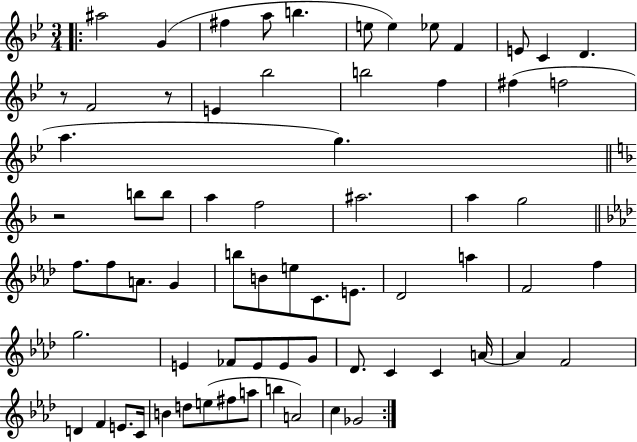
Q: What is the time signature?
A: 3/4